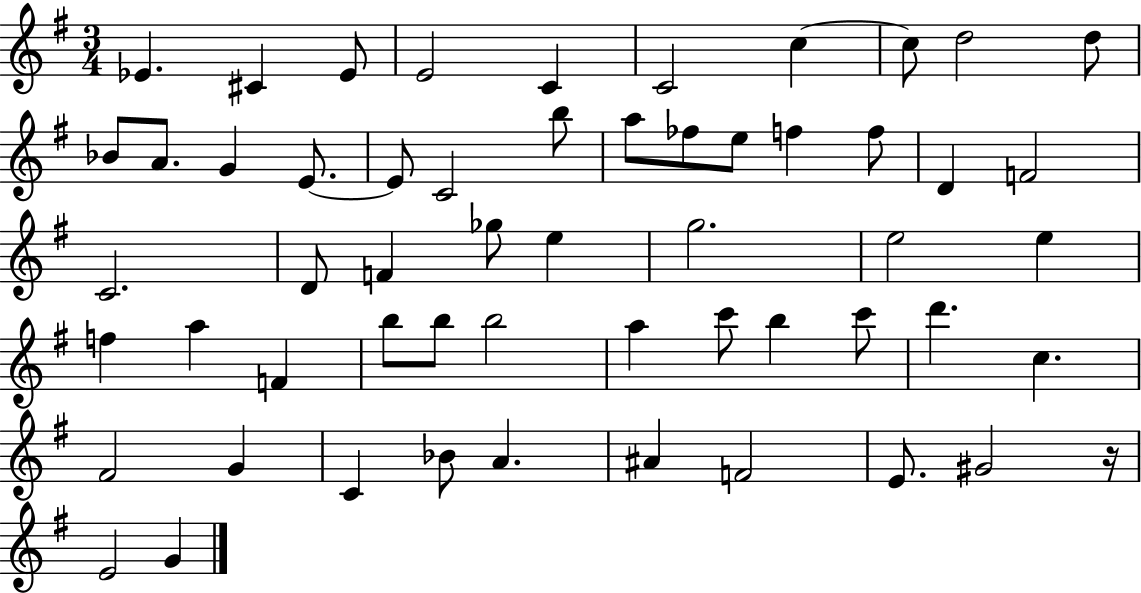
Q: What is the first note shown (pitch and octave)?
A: Eb4